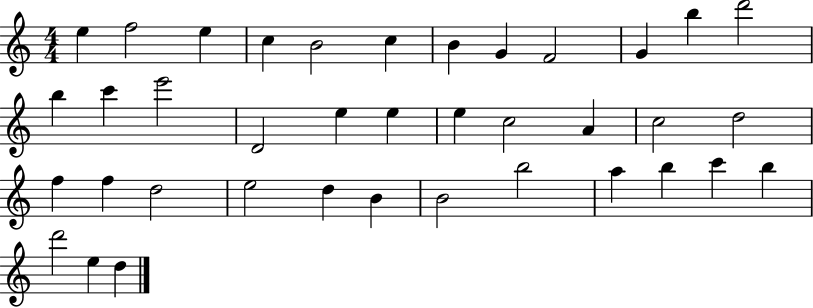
{
  \clef treble
  \numericTimeSignature
  \time 4/4
  \key c \major
  e''4 f''2 e''4 | c''4 b'2 c''4 | b'4 g'4 f'2 | g'4 b''4 d'''2 | \break b''4 c'''4 e'''2 | d'2 e''4 e''4 | e''4 c''2 a'4 | c''2 d''2 | \break f''4 f''4 d''2 | e''2 d''4 b'4 | b'2 b''2 | a''4 b''4 c'''4 b''4 | \break d'''2 e''4 d''4 | \bar "|."
}